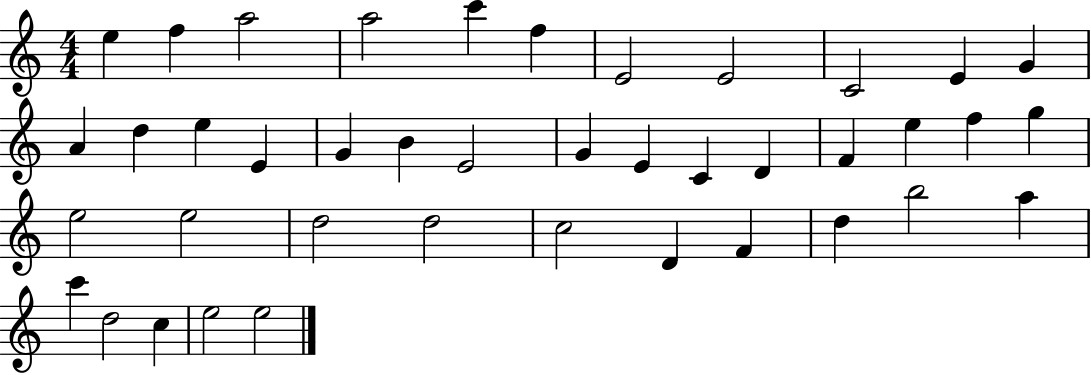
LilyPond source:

{
  \clef treble
  \numericTimeSignature
  \time 4/4
  \key c \major
  e''4 f''4 a''2 | a''2 c'''4 f''4 | e'2 e'2 | c'2 e'4 g'4 | \break a'4 d''4 e''4 e'4 | g'4 b'4 e'2 | g'4 e'4 c'4 d'4 | f'4 e''4 f''4 g''4 | \break e''2 e''2 | d''2 d''2 | c''2 d'4 f'4 | d''4 b''2 a''4 | \break c'''4 d''2 c''4 | e''2 e''2 | \bar "|."
}